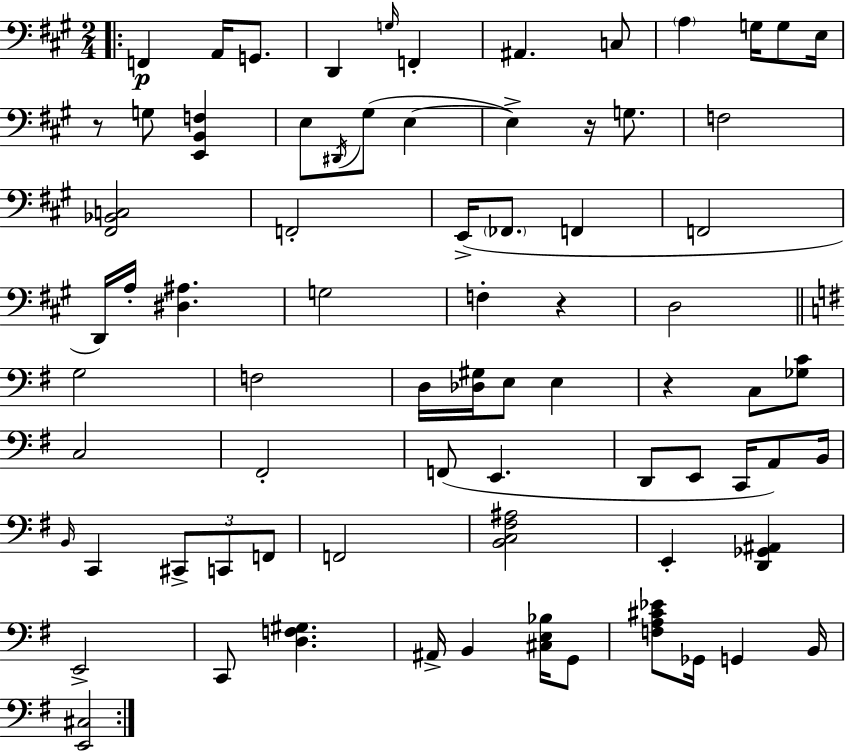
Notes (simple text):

F2/q A2/s G2/e. D2/q {G3/s} F2/q A#2/q. C3/e A3/q G3/s G3/e E3/s R/e G3/e [E2,B2,F3]/q E3/e {D#2/s} G#3/e E3/q E3/q R/s G3/e. F3/h [F#2,Bb2,C3]/h F2/h E2/s Fb2/e. F2/q F2/h D2/s A3/s [D#3,A#3]/q. G3/h F3/q R/q D3/h G3/h F3/h D3/s [Db3,G#3]/s E3/e E3/q R/q C3/e [Gb3,C4]/e C3/h F#2/h F2/e E2/q. D2/e E2/e C2/s A2/e B2/s {B2/s} C2/q 3(C#2/e C2/e F2/e) F2/h [B2,C3,F#3,A#3]/h E2/q [D2,Gb2,A#2]/q E2/h C2/e [D3,F3,G#3]/q. A#2/s B2/q [C#3,E3,Bb3]/s G2/e [F3,A3,C#4,Eb4]/e Gb2/s G2/q B2/s [E2,C#3]/h